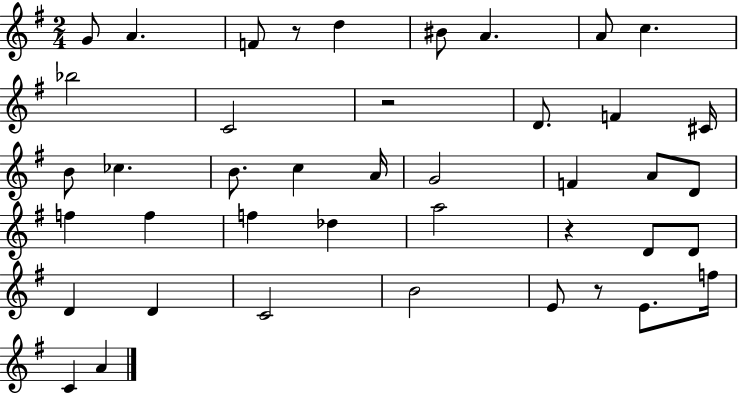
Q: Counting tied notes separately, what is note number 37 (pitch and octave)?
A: C4